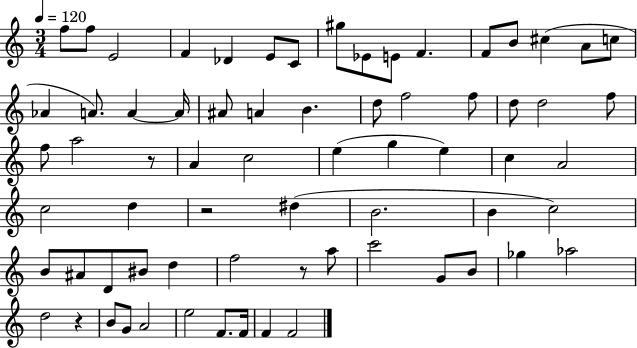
X:1
T:
M:3/4
L:1/8
Q:1/4=120
K:C
f f E4 | F2 _D2 E C | ^g _E =E F3 | F B (^c2 A =c |
_A2 =A3/2) =A2- =A/2 | ^A =A2 B3 | d f4 f | d d4 f |
f a4 z | A2 c4 | (e2 g2 e2) | c2 A4 |
c4 d2 | z4 (^d2 | B6 | B2 c4) |
B ^A D ^B d2 | f4 z a | c'4 G B | _g2 _a4 |
d4 z2 | B G A4 | e4 F3/2 F/2 | F2 F4 |]